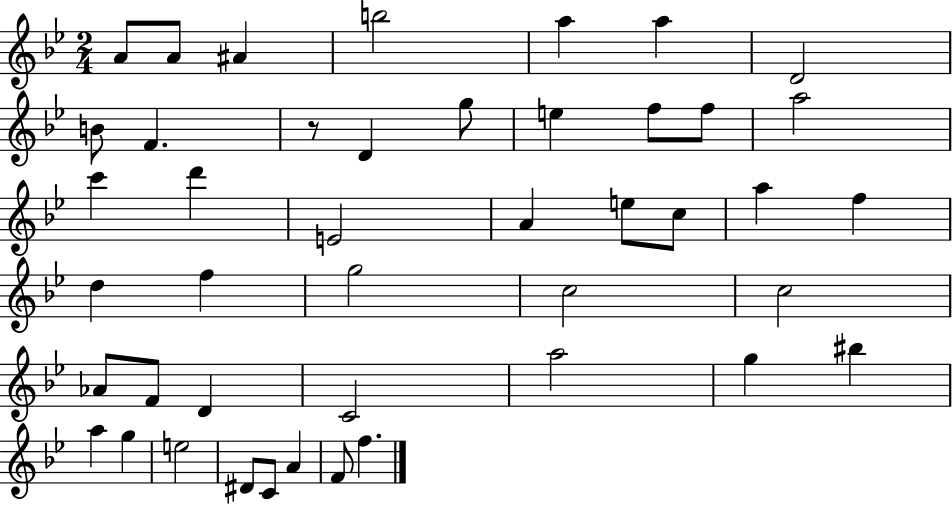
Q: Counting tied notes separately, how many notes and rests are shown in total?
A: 44